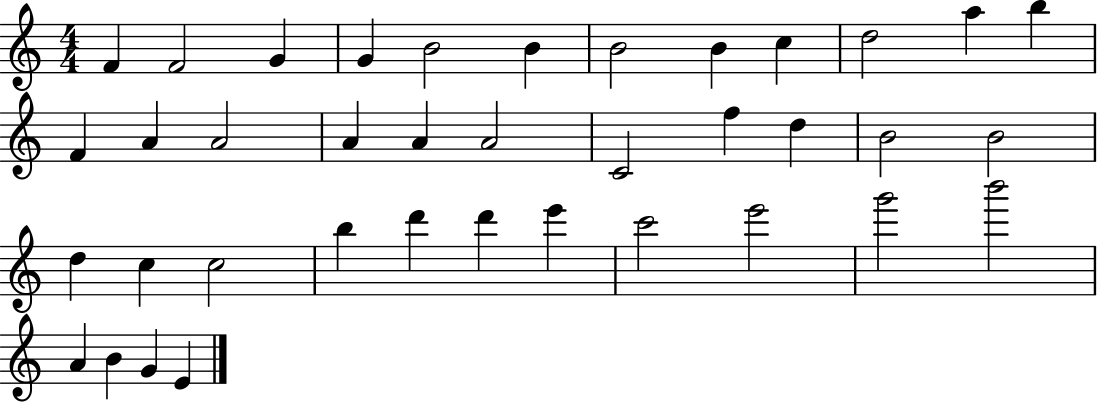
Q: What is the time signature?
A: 4/4